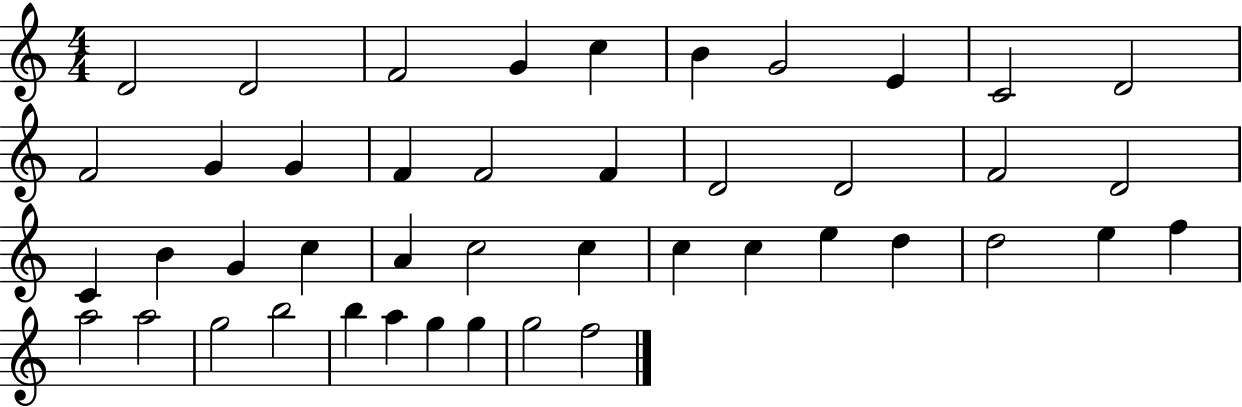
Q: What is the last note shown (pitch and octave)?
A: F5